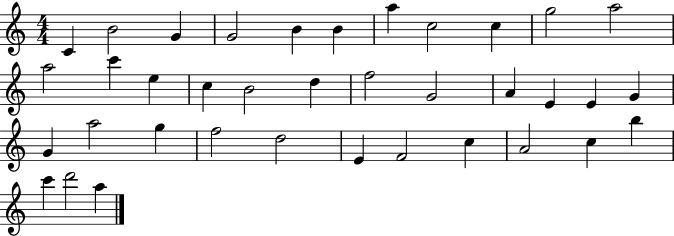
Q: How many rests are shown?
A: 0